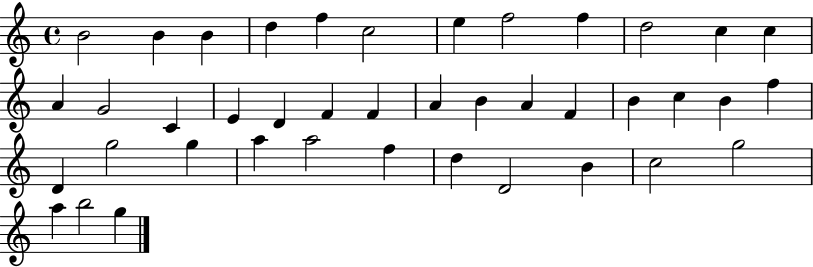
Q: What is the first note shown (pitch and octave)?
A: B4